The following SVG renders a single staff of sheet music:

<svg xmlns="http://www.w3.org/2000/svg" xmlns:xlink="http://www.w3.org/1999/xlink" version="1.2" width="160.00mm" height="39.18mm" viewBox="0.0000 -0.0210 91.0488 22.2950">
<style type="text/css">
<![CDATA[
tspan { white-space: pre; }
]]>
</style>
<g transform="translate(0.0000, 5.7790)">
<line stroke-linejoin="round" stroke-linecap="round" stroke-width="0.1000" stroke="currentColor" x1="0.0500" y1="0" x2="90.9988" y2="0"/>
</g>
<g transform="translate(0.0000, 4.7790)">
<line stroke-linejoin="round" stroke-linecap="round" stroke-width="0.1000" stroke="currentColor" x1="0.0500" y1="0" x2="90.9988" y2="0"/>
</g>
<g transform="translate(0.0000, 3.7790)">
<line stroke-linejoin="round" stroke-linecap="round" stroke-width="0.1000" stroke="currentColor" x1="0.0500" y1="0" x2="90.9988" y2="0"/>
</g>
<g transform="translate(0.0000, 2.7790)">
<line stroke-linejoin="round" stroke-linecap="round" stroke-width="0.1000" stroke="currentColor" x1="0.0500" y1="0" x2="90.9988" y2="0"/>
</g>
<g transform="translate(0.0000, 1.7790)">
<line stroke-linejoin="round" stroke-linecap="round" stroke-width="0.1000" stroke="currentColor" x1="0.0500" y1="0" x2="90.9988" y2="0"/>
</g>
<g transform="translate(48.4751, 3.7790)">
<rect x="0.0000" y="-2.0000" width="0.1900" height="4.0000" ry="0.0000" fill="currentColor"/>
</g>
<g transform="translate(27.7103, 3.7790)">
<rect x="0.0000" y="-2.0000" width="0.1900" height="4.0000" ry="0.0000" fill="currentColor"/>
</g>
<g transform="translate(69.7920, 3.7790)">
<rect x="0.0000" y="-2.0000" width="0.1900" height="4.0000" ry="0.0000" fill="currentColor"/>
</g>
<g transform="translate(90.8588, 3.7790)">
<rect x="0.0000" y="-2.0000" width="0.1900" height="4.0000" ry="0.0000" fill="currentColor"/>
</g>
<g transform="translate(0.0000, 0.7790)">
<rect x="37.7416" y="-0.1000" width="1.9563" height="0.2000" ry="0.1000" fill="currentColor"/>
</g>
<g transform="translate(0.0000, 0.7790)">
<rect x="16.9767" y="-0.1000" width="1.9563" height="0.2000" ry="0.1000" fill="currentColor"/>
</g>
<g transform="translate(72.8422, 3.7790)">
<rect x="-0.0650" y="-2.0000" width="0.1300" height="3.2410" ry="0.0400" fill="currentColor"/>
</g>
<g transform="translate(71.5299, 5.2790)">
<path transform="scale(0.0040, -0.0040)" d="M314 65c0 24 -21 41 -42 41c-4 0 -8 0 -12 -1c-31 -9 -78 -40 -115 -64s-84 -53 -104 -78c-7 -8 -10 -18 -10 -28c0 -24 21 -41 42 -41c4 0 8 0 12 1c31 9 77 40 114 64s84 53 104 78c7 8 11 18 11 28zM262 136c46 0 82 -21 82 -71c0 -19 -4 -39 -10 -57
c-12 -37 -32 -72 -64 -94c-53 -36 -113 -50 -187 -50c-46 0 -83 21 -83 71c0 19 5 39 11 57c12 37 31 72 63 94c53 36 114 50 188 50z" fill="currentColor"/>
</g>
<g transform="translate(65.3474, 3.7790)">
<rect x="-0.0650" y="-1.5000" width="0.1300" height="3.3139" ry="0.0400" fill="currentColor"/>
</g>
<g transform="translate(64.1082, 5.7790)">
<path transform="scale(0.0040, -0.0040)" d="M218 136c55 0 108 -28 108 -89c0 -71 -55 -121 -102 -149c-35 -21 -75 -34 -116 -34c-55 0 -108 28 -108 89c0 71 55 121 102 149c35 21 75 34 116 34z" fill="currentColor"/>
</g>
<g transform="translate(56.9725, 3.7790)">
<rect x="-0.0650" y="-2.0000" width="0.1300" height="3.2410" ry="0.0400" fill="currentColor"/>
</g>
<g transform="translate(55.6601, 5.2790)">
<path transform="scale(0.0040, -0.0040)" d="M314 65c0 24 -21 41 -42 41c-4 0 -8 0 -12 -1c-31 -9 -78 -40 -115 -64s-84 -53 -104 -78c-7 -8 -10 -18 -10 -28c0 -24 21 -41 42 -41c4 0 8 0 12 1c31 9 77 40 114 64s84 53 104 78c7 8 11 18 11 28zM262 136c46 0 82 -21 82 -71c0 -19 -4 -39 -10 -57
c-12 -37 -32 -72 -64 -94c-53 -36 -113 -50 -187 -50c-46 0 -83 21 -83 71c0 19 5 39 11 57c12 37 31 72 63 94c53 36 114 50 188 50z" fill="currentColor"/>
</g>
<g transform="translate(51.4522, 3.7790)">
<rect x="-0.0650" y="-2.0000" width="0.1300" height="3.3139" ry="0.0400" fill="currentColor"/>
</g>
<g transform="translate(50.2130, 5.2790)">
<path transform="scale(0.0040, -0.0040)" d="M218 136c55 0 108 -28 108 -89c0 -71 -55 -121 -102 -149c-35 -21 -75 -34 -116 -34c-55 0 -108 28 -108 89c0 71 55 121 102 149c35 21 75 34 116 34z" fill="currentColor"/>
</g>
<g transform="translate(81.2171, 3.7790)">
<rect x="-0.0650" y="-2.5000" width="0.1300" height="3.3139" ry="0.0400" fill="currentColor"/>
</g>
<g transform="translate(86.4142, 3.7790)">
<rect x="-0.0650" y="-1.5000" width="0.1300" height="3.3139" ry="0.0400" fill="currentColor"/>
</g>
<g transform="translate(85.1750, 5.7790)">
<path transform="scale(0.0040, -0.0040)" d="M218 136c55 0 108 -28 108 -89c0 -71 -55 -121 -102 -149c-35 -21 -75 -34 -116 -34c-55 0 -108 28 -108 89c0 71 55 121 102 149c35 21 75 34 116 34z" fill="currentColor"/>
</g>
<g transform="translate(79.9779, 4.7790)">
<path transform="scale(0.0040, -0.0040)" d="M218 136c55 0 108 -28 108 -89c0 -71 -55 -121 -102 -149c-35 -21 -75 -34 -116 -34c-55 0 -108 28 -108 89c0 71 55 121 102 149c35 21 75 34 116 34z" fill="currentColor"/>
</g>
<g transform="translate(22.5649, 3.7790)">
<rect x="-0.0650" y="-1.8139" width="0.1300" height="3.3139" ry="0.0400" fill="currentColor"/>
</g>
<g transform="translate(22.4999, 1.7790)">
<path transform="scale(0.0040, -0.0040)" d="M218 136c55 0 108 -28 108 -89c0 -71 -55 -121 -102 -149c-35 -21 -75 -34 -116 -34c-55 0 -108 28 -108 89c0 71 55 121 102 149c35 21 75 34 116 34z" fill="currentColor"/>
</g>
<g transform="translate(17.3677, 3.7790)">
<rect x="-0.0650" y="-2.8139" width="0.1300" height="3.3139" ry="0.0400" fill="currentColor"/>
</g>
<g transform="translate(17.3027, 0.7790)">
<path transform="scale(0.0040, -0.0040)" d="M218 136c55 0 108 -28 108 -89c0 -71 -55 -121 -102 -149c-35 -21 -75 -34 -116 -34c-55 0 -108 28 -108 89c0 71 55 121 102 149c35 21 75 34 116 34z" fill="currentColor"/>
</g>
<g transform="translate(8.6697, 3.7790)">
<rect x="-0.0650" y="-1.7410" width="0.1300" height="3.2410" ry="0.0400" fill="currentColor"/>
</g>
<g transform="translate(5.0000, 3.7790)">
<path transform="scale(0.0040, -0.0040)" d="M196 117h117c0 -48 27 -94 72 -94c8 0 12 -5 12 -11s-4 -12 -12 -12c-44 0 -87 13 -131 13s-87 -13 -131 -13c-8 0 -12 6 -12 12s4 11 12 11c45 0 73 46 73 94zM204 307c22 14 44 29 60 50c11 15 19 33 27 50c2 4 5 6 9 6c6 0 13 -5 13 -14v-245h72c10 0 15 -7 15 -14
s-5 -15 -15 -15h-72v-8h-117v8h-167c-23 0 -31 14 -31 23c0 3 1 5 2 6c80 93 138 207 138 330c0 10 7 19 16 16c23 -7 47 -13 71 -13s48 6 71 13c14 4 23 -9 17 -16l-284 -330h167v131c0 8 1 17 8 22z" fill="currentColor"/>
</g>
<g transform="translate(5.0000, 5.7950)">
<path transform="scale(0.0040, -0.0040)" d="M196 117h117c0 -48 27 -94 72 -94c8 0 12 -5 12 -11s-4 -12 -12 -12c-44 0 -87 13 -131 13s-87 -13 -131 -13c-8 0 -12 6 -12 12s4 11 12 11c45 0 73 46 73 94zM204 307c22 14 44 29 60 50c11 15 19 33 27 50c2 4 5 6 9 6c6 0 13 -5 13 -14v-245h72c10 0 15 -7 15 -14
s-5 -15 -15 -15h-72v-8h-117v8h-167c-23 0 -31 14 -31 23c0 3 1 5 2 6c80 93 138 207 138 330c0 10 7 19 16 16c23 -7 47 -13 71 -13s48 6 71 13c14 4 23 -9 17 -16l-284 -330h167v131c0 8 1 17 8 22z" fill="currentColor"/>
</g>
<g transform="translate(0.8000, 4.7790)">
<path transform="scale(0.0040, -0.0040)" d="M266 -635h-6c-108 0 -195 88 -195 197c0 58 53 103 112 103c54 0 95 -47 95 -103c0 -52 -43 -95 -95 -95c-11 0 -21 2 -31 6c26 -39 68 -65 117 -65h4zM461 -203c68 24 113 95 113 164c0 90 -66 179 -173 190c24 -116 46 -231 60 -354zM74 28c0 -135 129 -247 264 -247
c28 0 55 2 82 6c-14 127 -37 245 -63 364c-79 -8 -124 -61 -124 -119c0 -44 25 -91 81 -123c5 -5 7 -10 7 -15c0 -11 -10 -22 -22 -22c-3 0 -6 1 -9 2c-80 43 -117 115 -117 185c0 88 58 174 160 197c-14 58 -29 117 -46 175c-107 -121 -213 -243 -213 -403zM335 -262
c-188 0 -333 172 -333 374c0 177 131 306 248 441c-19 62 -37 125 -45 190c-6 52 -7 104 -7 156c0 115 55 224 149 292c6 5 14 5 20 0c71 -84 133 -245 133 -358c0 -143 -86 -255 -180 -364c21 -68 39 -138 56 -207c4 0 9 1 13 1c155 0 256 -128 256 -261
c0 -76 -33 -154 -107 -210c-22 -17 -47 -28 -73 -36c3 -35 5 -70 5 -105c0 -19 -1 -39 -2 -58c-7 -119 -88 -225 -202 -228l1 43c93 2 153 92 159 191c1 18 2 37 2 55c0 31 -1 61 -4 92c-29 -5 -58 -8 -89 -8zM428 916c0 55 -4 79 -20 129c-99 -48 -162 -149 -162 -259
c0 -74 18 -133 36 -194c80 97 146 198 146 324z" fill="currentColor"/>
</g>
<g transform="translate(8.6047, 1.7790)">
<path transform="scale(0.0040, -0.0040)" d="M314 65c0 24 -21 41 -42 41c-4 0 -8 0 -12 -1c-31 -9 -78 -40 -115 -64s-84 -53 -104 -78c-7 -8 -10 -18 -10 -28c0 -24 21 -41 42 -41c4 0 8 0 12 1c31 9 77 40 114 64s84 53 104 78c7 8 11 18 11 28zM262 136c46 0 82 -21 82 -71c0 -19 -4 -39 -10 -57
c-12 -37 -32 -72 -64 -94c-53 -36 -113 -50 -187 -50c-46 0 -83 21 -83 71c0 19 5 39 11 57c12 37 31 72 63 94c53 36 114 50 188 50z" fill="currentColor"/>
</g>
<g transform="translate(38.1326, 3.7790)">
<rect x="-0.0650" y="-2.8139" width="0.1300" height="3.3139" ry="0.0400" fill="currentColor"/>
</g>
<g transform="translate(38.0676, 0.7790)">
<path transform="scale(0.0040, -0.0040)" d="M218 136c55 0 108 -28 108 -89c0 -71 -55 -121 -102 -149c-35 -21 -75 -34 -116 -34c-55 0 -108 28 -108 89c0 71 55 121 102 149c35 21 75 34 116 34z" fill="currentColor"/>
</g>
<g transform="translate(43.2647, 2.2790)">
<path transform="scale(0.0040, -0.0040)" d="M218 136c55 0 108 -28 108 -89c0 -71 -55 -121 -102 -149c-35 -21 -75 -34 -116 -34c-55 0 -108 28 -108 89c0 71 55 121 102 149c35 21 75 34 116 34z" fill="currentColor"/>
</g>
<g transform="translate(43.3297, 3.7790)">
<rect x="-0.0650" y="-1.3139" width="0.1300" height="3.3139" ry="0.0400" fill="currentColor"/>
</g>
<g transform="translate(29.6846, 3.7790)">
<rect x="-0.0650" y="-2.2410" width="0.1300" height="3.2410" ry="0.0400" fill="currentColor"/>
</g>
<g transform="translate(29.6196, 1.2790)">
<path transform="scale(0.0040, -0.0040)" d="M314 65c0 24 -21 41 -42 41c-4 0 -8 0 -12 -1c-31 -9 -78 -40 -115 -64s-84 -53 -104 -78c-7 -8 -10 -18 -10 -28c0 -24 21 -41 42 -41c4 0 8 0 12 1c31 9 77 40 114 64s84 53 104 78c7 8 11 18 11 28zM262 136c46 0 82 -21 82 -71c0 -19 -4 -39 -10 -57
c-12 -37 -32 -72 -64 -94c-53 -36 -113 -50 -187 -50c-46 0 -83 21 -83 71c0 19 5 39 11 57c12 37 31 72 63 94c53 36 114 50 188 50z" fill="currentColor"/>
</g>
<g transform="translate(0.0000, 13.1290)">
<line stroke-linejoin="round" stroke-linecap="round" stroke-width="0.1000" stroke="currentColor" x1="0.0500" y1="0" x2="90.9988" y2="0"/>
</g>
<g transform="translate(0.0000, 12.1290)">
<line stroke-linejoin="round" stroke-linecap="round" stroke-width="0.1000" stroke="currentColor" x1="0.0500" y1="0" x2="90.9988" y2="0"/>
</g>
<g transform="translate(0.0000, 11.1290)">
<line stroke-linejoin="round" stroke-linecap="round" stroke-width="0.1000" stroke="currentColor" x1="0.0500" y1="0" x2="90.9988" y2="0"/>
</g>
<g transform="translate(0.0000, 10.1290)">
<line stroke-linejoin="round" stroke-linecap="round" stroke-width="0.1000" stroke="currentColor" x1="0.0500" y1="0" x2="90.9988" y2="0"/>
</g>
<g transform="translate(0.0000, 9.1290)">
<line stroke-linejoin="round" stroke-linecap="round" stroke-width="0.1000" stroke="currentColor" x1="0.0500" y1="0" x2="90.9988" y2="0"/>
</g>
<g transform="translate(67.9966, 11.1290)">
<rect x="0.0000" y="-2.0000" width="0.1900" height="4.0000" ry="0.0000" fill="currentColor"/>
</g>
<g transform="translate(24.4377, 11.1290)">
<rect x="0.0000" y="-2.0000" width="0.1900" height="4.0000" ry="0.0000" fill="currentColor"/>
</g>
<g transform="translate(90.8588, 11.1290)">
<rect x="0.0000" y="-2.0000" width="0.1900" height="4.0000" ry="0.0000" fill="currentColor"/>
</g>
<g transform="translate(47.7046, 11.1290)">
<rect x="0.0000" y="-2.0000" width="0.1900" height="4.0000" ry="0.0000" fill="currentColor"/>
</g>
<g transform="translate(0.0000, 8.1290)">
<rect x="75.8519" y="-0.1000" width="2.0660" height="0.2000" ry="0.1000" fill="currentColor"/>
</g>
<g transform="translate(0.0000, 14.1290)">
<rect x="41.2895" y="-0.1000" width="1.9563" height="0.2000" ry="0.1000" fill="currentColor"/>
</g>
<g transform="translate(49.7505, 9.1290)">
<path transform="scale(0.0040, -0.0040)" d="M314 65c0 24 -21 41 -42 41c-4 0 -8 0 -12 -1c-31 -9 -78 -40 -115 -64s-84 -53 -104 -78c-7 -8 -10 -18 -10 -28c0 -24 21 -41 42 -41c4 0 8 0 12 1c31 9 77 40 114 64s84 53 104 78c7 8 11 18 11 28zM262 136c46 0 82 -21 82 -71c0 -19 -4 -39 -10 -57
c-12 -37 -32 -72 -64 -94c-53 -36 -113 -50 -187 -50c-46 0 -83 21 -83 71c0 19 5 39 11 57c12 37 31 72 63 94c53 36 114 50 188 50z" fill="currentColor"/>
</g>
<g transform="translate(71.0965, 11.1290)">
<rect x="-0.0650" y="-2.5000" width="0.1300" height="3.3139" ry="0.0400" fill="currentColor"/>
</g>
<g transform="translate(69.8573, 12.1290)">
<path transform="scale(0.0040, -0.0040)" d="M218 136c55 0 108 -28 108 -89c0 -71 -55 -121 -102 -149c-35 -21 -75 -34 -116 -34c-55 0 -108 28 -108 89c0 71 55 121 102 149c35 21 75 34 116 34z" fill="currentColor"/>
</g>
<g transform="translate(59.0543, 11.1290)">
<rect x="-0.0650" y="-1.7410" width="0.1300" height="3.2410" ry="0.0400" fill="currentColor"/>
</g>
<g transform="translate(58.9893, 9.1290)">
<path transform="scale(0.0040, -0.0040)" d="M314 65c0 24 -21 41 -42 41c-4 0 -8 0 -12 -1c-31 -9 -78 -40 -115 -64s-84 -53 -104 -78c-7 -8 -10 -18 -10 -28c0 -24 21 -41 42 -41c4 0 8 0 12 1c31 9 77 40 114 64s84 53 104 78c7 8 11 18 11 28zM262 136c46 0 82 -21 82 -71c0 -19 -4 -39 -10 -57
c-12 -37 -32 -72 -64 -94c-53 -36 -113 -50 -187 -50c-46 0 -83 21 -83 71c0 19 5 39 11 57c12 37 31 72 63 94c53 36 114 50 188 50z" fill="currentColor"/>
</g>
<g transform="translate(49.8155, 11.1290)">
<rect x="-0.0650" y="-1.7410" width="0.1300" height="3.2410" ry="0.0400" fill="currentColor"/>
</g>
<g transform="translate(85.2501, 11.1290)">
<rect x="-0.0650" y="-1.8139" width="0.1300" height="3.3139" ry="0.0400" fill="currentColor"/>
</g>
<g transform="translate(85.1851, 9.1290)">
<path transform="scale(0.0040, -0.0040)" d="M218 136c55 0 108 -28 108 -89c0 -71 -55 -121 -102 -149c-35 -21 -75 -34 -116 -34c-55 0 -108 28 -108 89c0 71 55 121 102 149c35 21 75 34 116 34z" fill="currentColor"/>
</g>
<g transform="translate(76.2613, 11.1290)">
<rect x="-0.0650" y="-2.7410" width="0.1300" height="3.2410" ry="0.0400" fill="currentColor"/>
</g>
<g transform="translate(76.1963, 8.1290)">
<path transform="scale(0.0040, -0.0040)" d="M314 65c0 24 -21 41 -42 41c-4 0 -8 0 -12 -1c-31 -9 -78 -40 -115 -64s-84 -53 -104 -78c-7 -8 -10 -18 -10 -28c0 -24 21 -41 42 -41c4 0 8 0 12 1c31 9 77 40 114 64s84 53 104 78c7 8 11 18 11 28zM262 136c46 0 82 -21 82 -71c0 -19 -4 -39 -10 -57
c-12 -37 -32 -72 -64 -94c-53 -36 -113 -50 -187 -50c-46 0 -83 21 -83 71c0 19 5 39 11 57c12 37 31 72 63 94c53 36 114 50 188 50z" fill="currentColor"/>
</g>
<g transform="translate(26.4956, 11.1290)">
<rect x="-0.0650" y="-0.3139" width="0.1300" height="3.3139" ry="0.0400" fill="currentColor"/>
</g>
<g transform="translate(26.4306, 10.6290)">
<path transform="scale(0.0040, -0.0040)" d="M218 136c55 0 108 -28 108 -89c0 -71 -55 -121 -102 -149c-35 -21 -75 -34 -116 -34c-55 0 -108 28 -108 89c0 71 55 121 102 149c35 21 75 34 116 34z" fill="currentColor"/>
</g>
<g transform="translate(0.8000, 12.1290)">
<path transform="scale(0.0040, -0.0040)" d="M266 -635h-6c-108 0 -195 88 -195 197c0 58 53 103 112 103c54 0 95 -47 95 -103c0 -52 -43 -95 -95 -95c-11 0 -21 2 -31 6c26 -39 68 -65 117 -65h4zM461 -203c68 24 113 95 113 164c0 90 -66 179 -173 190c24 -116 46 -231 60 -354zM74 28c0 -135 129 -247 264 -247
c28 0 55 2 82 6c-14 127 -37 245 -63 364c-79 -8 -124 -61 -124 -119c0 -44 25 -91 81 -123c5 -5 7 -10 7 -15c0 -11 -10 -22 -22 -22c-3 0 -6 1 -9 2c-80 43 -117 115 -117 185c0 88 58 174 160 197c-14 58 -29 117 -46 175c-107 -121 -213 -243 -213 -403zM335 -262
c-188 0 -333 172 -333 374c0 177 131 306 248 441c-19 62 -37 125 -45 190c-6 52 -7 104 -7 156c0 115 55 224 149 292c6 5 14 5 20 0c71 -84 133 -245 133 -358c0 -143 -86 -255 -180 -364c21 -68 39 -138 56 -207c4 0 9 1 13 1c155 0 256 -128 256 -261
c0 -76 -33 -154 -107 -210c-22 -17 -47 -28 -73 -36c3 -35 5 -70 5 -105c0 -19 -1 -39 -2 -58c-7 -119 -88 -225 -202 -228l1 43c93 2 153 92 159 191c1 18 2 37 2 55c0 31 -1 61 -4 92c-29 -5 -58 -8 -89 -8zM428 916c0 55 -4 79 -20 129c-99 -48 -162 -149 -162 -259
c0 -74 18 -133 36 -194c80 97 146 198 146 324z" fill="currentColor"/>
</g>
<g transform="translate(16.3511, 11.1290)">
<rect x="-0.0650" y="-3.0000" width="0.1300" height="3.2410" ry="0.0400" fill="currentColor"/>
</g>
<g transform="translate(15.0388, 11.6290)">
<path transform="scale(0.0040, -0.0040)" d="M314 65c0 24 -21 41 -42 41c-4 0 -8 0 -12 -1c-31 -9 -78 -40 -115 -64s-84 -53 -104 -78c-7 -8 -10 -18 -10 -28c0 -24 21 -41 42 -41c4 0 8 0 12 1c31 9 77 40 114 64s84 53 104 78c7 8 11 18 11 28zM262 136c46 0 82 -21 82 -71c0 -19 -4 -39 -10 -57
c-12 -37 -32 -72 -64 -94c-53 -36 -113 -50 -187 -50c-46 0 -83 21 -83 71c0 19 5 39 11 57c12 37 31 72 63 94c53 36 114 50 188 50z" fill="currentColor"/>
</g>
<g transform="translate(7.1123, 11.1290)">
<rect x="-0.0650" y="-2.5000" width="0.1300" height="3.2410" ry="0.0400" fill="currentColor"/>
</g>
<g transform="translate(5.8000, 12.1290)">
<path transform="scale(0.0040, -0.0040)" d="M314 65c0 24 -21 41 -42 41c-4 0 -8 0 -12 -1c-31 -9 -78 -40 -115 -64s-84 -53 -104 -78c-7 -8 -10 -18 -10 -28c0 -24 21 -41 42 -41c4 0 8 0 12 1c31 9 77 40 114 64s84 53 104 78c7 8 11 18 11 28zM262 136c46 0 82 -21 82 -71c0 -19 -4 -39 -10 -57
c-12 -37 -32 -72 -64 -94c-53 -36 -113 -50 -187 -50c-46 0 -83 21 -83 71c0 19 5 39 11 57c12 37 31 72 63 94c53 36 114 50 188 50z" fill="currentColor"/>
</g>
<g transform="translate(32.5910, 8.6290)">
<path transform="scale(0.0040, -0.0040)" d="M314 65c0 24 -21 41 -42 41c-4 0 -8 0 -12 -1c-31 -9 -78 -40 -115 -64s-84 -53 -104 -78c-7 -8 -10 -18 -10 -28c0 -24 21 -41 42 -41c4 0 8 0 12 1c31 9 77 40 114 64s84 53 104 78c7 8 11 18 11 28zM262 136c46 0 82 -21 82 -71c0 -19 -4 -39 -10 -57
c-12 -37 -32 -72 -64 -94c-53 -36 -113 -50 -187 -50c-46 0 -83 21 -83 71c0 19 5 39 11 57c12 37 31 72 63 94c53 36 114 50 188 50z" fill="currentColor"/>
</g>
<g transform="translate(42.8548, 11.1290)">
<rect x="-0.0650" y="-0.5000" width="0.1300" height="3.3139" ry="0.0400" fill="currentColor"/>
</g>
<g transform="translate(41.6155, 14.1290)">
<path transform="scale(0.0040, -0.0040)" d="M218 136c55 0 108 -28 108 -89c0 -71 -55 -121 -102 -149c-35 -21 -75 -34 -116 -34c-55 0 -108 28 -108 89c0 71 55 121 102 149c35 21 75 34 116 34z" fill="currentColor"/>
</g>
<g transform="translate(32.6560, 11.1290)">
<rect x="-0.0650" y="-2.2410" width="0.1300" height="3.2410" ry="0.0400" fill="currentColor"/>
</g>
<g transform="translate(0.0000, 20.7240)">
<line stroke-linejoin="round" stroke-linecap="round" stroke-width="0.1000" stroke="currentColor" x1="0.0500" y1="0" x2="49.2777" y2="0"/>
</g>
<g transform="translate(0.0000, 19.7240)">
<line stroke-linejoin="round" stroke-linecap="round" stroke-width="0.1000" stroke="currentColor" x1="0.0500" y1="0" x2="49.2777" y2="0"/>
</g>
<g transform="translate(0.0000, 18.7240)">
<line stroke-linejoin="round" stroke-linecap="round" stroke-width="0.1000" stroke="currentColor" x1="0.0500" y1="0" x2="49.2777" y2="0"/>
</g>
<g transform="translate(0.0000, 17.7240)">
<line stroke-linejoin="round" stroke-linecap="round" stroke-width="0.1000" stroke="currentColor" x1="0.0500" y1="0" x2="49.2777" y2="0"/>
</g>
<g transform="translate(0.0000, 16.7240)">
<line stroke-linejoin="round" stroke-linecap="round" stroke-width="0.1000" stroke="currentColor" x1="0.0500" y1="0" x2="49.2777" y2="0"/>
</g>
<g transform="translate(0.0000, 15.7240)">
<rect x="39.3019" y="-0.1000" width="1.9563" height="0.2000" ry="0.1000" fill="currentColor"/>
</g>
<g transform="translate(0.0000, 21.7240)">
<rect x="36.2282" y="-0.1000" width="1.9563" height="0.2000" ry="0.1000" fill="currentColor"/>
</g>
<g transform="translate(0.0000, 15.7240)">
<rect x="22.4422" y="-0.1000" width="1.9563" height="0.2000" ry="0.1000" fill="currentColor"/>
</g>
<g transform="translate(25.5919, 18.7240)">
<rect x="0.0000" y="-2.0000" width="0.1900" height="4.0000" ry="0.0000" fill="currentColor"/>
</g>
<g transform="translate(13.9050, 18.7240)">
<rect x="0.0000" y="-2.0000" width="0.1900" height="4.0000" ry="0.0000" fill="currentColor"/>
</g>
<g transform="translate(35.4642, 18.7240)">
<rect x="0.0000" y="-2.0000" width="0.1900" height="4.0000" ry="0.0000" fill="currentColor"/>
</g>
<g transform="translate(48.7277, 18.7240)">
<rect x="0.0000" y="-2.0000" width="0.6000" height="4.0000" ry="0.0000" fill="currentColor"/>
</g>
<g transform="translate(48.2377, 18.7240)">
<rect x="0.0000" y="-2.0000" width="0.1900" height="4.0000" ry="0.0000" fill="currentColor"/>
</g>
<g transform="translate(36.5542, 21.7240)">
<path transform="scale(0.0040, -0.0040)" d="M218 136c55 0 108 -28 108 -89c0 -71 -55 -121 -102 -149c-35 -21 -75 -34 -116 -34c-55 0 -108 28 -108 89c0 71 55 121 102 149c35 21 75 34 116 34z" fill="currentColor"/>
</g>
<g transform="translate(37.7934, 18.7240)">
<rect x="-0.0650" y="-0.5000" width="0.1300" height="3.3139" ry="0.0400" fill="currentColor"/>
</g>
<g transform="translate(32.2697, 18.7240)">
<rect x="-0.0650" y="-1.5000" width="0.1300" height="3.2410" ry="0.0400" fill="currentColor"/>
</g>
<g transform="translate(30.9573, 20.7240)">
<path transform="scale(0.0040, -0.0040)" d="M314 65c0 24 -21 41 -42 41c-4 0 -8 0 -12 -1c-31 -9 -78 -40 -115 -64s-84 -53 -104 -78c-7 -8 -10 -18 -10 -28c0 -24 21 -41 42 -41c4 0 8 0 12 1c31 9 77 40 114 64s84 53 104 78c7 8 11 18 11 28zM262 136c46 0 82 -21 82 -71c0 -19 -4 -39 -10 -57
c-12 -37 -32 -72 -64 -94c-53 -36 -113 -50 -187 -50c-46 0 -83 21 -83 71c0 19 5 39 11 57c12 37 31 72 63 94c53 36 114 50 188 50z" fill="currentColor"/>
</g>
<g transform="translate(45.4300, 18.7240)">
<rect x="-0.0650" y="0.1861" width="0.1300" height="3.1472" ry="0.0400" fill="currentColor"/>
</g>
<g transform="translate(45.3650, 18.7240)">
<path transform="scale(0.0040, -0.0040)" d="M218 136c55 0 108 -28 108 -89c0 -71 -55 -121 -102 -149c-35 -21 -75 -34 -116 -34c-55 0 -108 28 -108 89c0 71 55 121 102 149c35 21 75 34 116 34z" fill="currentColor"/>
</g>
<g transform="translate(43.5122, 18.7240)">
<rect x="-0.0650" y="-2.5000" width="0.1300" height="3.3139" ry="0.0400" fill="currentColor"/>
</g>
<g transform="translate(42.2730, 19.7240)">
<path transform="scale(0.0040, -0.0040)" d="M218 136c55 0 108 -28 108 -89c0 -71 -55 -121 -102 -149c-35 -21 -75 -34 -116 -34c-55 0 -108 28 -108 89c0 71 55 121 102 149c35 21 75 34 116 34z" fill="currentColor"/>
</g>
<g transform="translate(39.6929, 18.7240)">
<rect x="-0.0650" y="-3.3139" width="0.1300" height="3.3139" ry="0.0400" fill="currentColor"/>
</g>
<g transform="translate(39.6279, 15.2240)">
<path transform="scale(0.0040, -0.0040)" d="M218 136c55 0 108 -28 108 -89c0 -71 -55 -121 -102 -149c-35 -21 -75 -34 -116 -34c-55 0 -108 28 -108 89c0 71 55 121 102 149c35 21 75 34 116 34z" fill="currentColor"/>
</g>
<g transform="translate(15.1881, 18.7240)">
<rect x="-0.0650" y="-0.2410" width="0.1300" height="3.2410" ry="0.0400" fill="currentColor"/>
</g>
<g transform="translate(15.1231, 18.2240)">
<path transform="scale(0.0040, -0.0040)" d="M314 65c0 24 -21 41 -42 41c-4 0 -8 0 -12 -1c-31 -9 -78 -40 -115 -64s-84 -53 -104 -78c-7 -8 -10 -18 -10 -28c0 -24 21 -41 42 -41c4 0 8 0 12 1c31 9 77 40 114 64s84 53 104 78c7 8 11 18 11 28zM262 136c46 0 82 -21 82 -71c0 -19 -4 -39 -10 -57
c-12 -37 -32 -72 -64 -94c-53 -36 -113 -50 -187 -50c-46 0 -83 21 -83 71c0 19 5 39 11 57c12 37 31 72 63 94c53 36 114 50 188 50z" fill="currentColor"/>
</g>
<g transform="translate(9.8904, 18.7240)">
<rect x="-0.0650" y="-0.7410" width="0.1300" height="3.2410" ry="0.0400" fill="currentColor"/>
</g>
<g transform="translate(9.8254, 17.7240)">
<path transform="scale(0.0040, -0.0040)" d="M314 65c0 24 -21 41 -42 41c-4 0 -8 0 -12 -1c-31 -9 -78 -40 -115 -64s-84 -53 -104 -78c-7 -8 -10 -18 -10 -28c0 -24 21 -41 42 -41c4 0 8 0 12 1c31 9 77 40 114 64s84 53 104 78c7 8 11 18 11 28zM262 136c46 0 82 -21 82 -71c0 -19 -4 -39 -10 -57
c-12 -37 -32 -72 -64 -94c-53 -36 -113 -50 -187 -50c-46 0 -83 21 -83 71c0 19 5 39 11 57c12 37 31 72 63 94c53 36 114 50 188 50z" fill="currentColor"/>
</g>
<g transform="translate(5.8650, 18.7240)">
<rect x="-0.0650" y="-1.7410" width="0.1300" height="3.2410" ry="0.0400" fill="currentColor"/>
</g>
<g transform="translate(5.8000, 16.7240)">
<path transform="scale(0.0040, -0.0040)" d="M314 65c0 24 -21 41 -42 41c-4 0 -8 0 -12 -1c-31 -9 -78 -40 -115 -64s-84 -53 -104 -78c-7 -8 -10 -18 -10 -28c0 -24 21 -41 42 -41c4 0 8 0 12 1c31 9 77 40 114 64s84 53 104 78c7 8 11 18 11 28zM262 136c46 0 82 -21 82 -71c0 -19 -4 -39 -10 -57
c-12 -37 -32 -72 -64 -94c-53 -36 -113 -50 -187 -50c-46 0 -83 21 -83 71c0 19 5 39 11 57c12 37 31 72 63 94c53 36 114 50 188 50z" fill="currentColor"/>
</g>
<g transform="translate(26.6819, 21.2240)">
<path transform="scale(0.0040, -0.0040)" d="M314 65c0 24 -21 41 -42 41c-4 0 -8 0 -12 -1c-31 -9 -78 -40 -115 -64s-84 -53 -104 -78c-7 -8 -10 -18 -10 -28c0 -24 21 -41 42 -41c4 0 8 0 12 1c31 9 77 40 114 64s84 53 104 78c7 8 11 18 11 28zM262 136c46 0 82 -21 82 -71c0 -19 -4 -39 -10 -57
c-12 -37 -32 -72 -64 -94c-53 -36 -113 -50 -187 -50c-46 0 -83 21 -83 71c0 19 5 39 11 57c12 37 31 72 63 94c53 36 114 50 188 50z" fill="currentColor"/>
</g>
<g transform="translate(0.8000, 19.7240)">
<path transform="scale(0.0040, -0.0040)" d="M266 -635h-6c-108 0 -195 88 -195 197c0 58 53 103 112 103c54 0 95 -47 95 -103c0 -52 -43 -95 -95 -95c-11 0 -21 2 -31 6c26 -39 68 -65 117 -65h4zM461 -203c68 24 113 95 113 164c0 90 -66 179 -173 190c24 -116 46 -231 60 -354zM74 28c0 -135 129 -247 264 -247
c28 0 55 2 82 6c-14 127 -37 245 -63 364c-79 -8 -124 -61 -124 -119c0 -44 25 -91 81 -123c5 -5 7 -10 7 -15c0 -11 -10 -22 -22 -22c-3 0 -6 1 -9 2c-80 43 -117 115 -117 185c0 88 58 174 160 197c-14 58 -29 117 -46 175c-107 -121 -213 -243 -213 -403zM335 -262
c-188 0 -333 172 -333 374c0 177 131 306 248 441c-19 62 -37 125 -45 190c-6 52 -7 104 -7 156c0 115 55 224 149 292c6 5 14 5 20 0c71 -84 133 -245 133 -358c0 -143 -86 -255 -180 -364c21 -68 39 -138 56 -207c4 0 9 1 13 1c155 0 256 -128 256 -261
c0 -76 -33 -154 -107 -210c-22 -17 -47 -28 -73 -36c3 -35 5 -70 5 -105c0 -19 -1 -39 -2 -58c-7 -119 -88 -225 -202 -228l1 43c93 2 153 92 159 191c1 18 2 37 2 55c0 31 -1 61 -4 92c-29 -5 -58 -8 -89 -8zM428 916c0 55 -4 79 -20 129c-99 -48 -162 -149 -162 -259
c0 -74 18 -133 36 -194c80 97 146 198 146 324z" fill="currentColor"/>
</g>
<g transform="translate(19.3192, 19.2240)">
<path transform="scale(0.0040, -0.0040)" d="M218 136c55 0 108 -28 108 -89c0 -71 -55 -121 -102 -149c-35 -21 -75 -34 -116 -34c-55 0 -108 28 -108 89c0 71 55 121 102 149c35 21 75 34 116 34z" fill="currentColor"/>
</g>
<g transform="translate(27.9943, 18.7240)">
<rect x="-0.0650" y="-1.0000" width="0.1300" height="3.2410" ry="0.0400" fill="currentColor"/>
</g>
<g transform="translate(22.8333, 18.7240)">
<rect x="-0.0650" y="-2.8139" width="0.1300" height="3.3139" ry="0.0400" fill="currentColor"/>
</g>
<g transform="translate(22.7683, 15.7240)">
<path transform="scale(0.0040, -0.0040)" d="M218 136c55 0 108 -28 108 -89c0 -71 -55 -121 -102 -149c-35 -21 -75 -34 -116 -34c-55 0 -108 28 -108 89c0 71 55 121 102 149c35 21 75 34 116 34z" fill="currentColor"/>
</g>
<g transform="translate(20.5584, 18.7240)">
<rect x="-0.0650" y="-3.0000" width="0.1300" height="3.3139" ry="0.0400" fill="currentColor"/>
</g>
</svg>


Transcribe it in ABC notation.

X:1
T:
M:4/4
L:1/8
K:C
f4 a2 f2 | g4 a2 e2 | F2 F4 E2 | F4 G2 E2 |
G4 A4 | c2 g4 C2 | f4 f4 | G2 a4 f2 |
f4 d4 | c4 A2 a2 | D4 E4 | C2 b2 G2 B2 |]